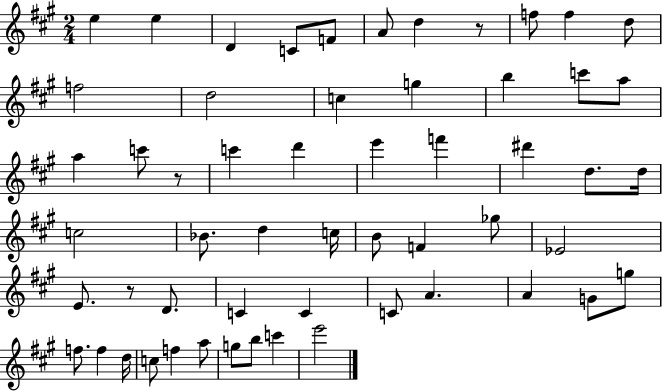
E5/q E5/q D4/q C4/e F4/e A4/e D5/q R/e F5/e F5/q D5/e F5/h D5/h C5/q G5/q B5/q C6/e A5/e A5/q C6/e R/e C6/q D6/q E6/q F6/q D#6/q D5/e. D5/s C5/h Bb4/e. D5/q C5/s B4/e F4/q Gb5/e Eb4/h E4/e. R/e D4/e. C4/q C4/q C4/e A4/q. A4/q G4/e G5/e F5/e. F5/q D5/s C5/e F5/q A5/e G5/e B5/e C6/q E6/h